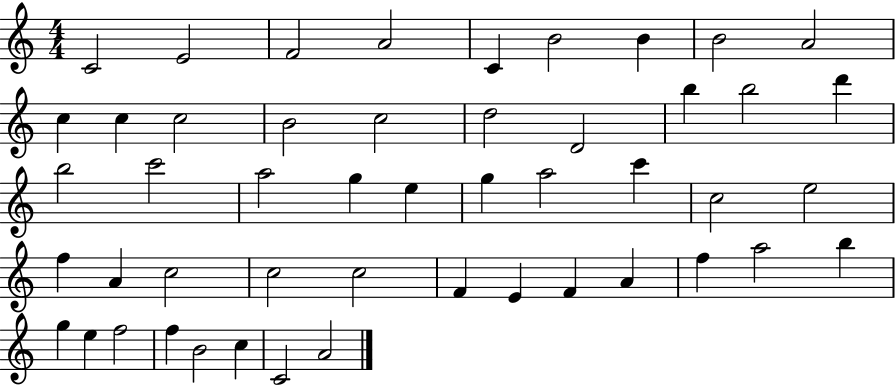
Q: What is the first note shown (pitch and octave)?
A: C4